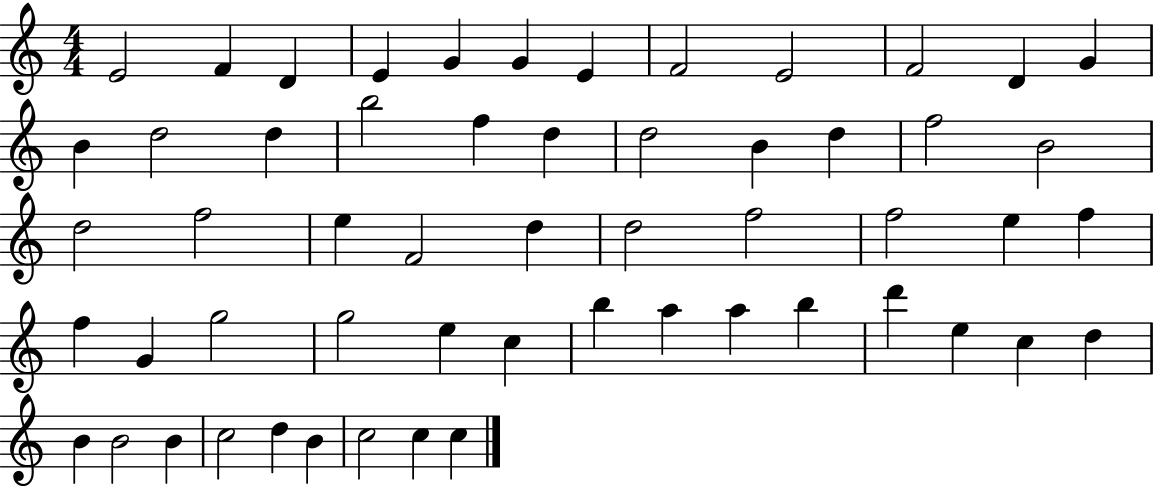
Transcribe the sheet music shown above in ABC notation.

X:1
T:
M:4/4
L:1/8
K:C
E4 F2 D2 | E2 G2 G2 E2 | F4 E4 | F4 D2 G2 |
B2 d4 d2 | b4 f2 d2 | d4 B2 d2 | f4 B4 |
d4 f4 | e2 F4 d2 | d4 f4 | f4 e2 f2 |
f2 G2 g4 | g4 e2 c2 | b2 a2 a2 b2 | d'2 e2 c2 d2 |
B2 B4 B2 | c4 d2 B2 | c4 c2 c2 |]